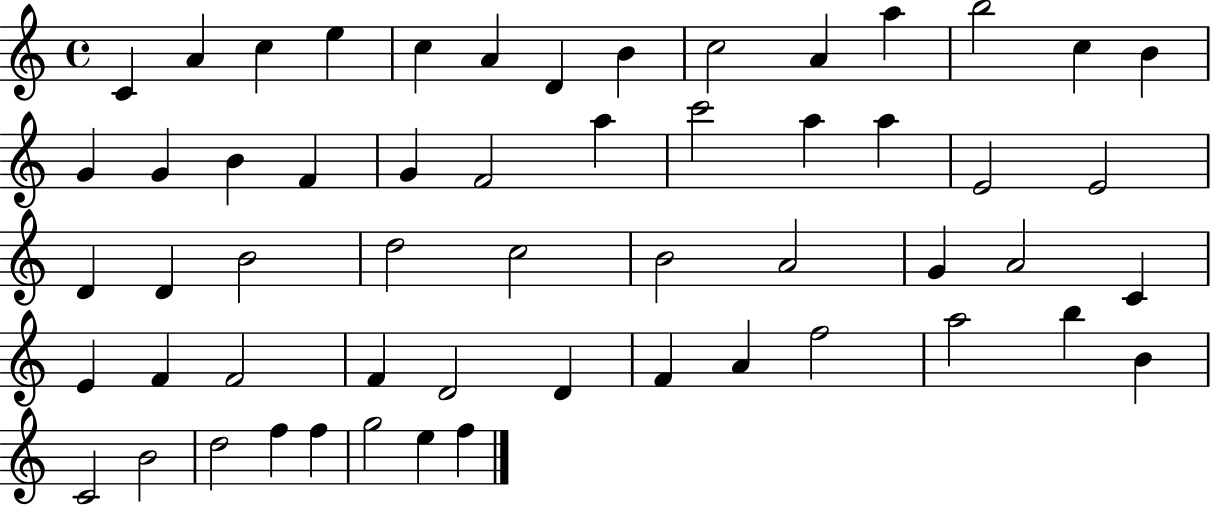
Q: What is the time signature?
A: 4/4